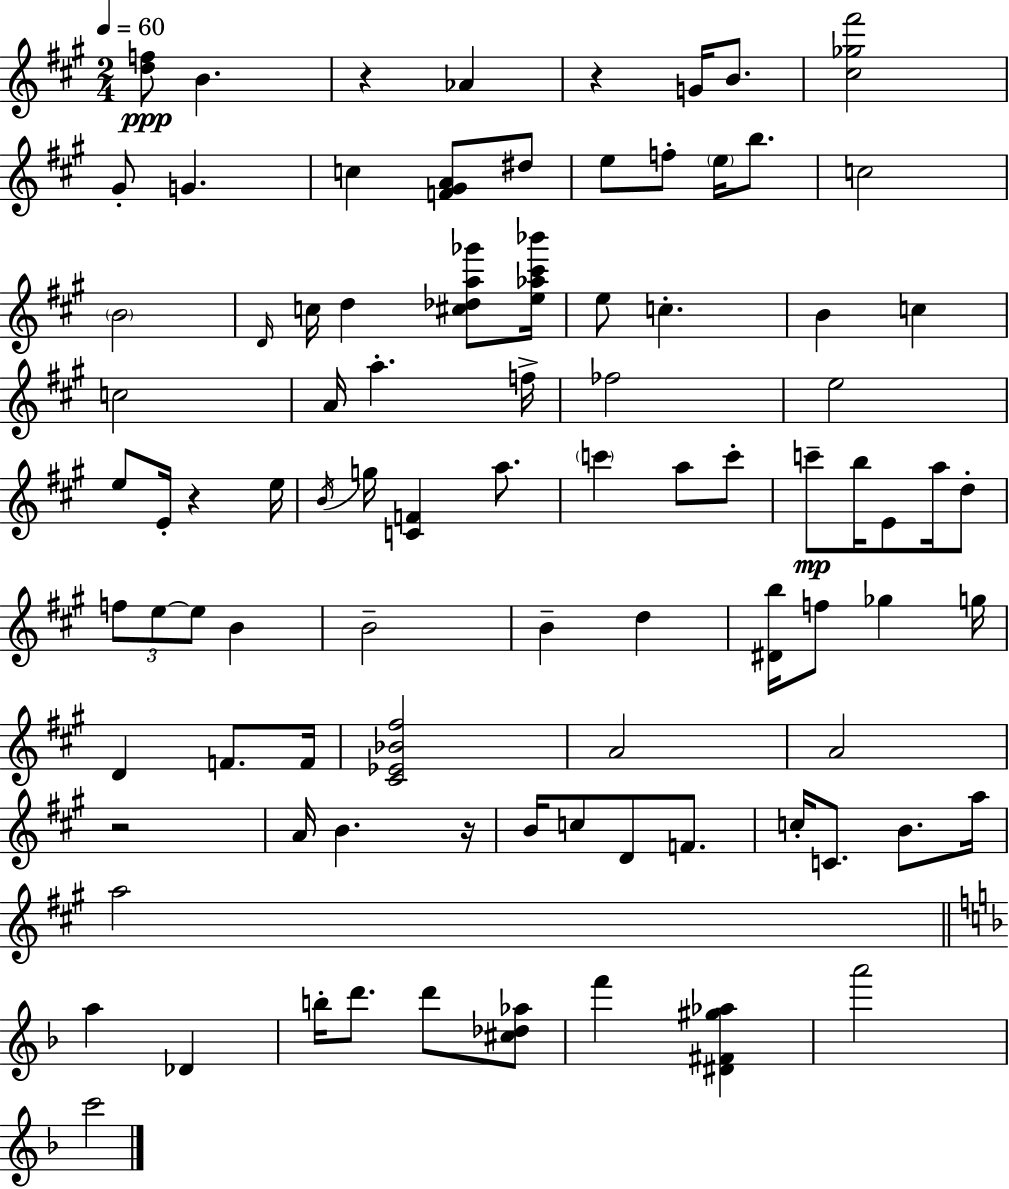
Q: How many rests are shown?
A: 5